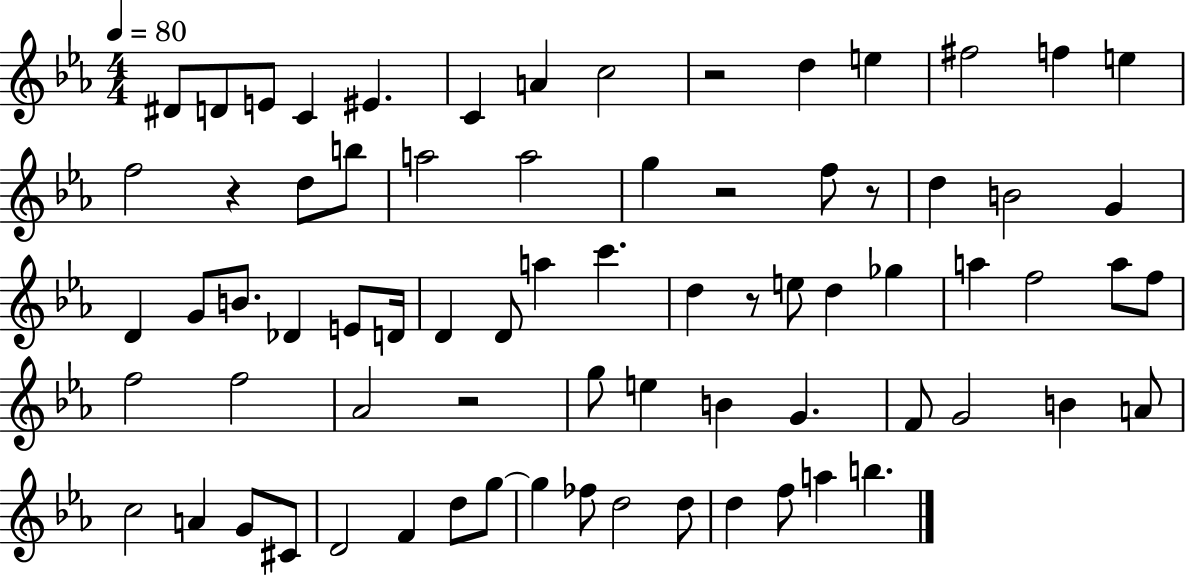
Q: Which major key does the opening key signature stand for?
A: Eb major